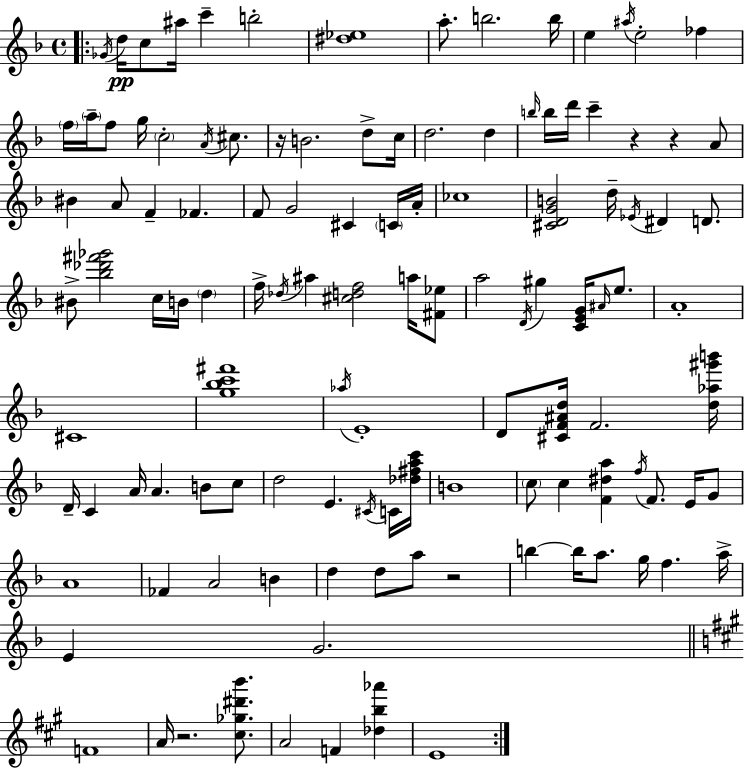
{
  \clef treble
  \time 4/4
  \defaultTimeSignature
  \key f \major
  \repeat volta 2 { \bar ".|:" \acciaccatura { ges'16 }\pp d''16 c''8 ais''16 c'''4-- b''2-. | <dis'' ees''>1 | a''8.-. b''2. b''16 | e''4 \acciaccatura { ais''16 } e''2-. fes''4 | \break \parenthesize f''16 \parenthesize a''16-- f''8 g''16 \parenthesize c''2-. \acciaccatura { a'16 } cis''8. | r16 b'2. d''8-> c''16 | d''2. d''4 | \grace { b''16 } b''16 d'''16 c'''4-- r4 r4 a'8 | \break bis'4 a'8 f'4-- fes'4. | f'8 g'2 cis'4 \parenthesize c'16 a'16-. | ces''1 | <cis' d' g' b'>2 d''16-- \acciaccatura { ees'16 } dis'4 d'8. | \break bis'8-> <bes'' des''' fis''' ges'''>2 c''16 b'16 \parenthesize d''4 | f''16-> \acciaccatura { des''16 } ais''4 <cis'' d'' f''>2 a''16 <fis' ees''>8 | a''2 \acciaccatura { d'16 } gis''4 <c' e' g'>16 \grace { ais'16 } e''8. | a'1-. | \break cis'1 | <g'' bes'' c''' fis'''>1 | \acciaccatura { aes''16 } e'1-. | d'8 <cis' f' ais' d''>16 f'2. <d'' aes'' gis''' b'''>16 | \break d'16-- c'4 a'16 a'4. b'8 c''8 | d''2 e'4. \acciaccatura { cis'16 } c'16 <des'' fis'' a'' c'''>16 | b'1 | \parenthesize c''8 c''4 <f' dis'' a''>4 \acciaccatura { f''16 } f'8. e'16 g'8 | \break a'1 | fes'4 a'2 b'4 | d''4 d''8 a''8 r2 | b''4~ b''16 a''8. g''16 f''4. a''16-> | \break e'4 g'2. | \bar "||" \break \key a \major f'1 | a'16 r2. <cis'' ges'' dis''' b'''>8. | a'2 f'4 <des'' b'' aes'''>4 | e'1 | \break }
}